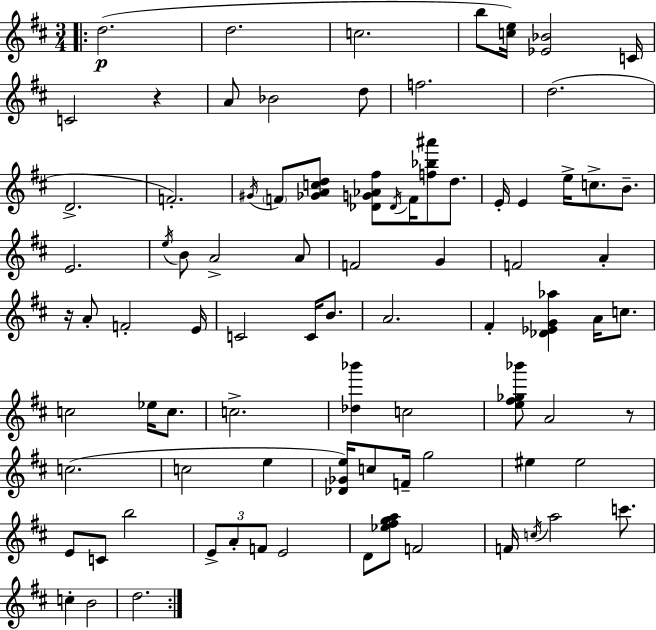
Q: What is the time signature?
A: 3/4